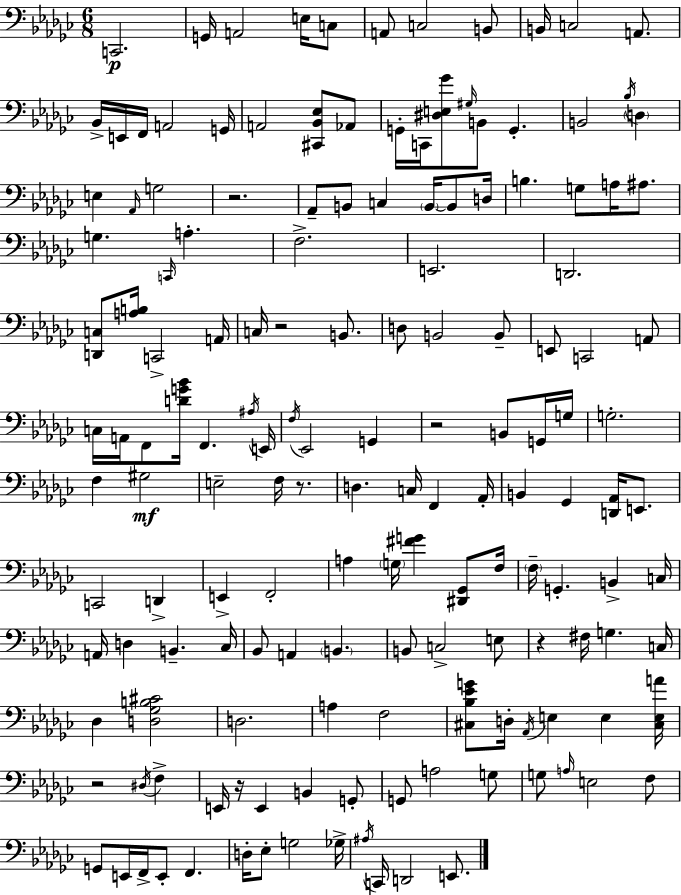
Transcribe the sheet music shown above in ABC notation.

X:1
T:
M:6/8
L:1/8
K:Ebm clef=bass
!p!=C,,6 | =G,,/2 =A,,4 =E,/2 =C, | =A,, =C,4 =B,, | =B,,/2 =C,4 =A,,3/2 |
!accent!B,,/2 =E,,/2 F,,/2 =A,,4 =G,,/2 | =A,,4 [^C,,B,,E,] _A,, | .=G,,/2 =C,,/2 [^D,=E,_G] {^G,/2} =B,, .=G,,3 | =B,,4 {/_B,/2} =D,2 |
=E,2 {A,,/2} =G,4 | z6 | !tenuto!A,, =B,, =C,2 =B,,/2- =B,, =D,/2 | =B,3 =G, =A,/2 ^A,3/2 |
=G,3 {=C,,/2} .=A,3 | !accent!F,6 | =E,,6 | =D,,6 |
[=D,,=C,] [=A,=B,]/2 !accent!=C,,4 =A,,/2 | =C,/2 z4 =B,,3/2 | =D, =B,,4 !tenuto!=B,, | =E,, =C,,4 =A,, |
=C,/2 =A,,/2 F,, [=D=GB]/2 F,,3 {/^A,/2} =E,,/2 | {/F,/2} E,,4 =G,,2 | z4 =B,, =G,,/2 =G,/2 | .=G,6 |
F,2 !mf!^G,4 | !tenuto!=E,4 F,/2 z3/2 | =D,3 =C,/2 F,,2 .A,,/2 | =B,,2 G,,2 [=D,,A,,]/2 =E,,3/2 |
=C,,4 !accent!=D,,2 | !accent!=E,,2 .F,,4 | =A,2 =G,/2 [^F=G]2 [^D,,_G,,] =F,/2 | !tenuto!F,/2 .=G,,3 !accent!=B,,2 =C,/2 |
=A,,/2 =D,2 !tenuto!=B,,3 C,/2 | B,, =A,,2 =B,,3 | =B,, !accent!=C,4 =E, | z2 ^F,/2 =G,3 =C,/2 |
D,2 [=D,G,=B,^C]4 | =D,6 | =A,2 F,4 | [^C,B,E=G] .=D,/2 {/A,,/2} =E,2 =E,2 [^C,=E,=A]/2 |
z4 {/^D,/2} !accent!F,2 | =E,,/2 z/2 =E,,2 =B,,2 .=G,, | =G,, =A,4 =G, | =G, {=A,/2} =E,4 F, |
=G,, =E,,/2 !accent!F,,/2 .=E,, F,,3 | .=D,/2 .E, =G,4 !accent!_G,/2 | {/^A,/2} =C,,/2 =D,,4 =E,,3/2 |]